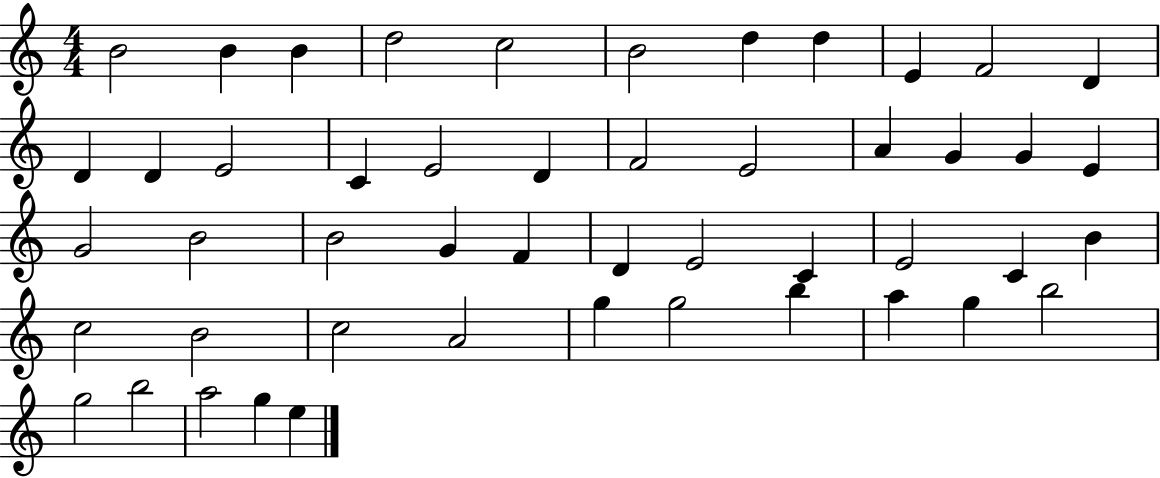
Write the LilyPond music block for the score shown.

{
  \clef treble
  \numericTimeSignature
  \time 4/4
  \key c \major
  b'2 b'4 b'4 | d''2 c''2 | b'2 d''4 d''4 | e'4 f'2 d'4 | \break d'4 d'4 e'2 | c'4 e'2 d'4 | f'2 e'2 | a'4 g'4 g'4 e'4 | \break g'2 b'2 | b'2 g'4 f'4 | d'4 e'2 c'4 | e'2 c'4 b'4 | \break c''2 b'2 | c''2 a'2 | g''4 g''2 b''4 | a''4 g''4 b''2 | \break g''2 b''2 | a''2 g''4 e''4 | \bar "|."
}